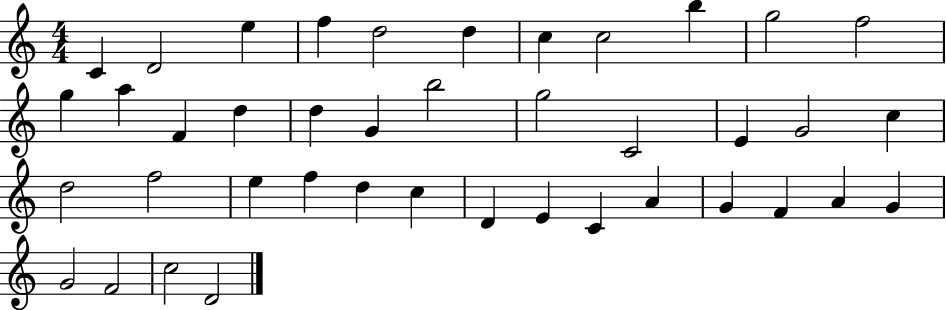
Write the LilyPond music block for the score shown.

{
  \clef treble
  \numericTimeSignature
  \time 4/4
  \key c \major
  c'4 d'2 e''4 | f''4 d''2 d''4 | c''4 c''2 b''4 | g''2 f''2 | \break g''4 a''4 f'4 d''4 | d''4 g'4 b''2 | g''2 c'2 | e'4 g'2 c''4 | \break d''2 f''2 | e''4 f''4 d''4 c''4 | d'4 e'4 c'4 a'4 | g'4 f'4 a'4 g'4 | \break g'2 f'2 | c''2 d'2 | \bar "|."
}